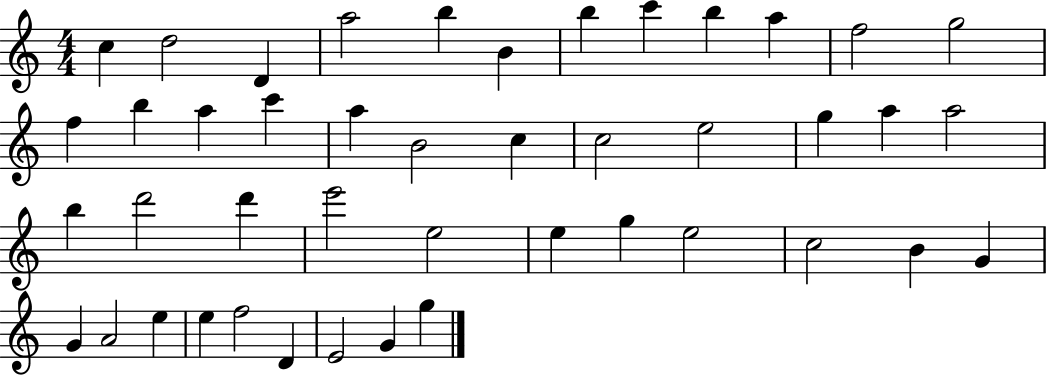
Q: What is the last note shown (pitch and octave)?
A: G5